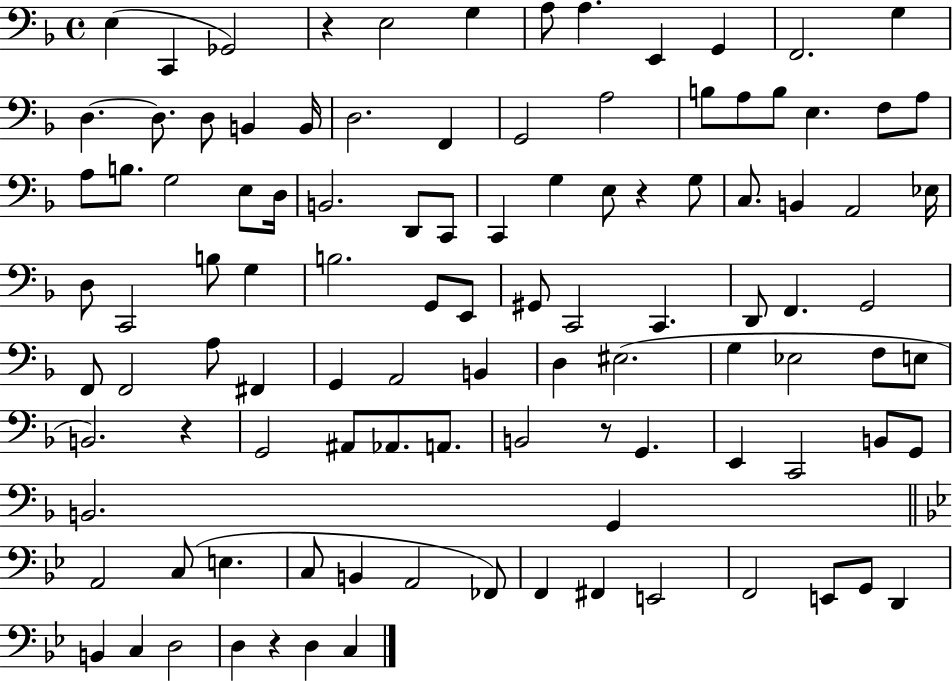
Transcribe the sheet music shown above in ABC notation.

X:1
T:
M:C
L:1/8
K:F clef=bass
(E,2 C,,2 _G,,4) | z2 E,4 G,2 | A, A,3 E,,2 G,,2 | F,,6 G,2 |
D,3- D,3/2 D, =B,,2 =B,,/2 | D,6 F,,2 | G,,4 A,4 | =B, A, =B, E,3 F, A, |
A, =B,3/2 G,4 E, D,/2 | =B,,6 D,, C,, | C,,2 G,2 E, z2 G, | C,3/2 =B,,2 A,,4 _E,/2 |
D, C,,4 =B, G,2 | =B,6 G,, E,, | ^G,, C,,4 C,,3 | D,, F,,3 G,,4 |
F,, F,,4 A, ^F,,2 | G,,2 A,,4 =B,,2 | D,2 (^E,6 | G,2 _E,4 F, =E, |
=B,,6) z2 | G,,4 ^A,, _A,,3/2 =A,,3/2 | =B,,4 z G,,3 | E,,2 C,,4 =B,, G,, |
=B,,6 G,,2 ||
K:Bb clef=bass
A,,4 (C, =E,3 | C, =B,,2 A,,4 _F,,) | F,,2 ^F,,2 =E,,4 | F,,4 =E,, G,, D,,2 |
=B,,2 C,2 D,4 | D,2 z2 D,2 C,2 |]